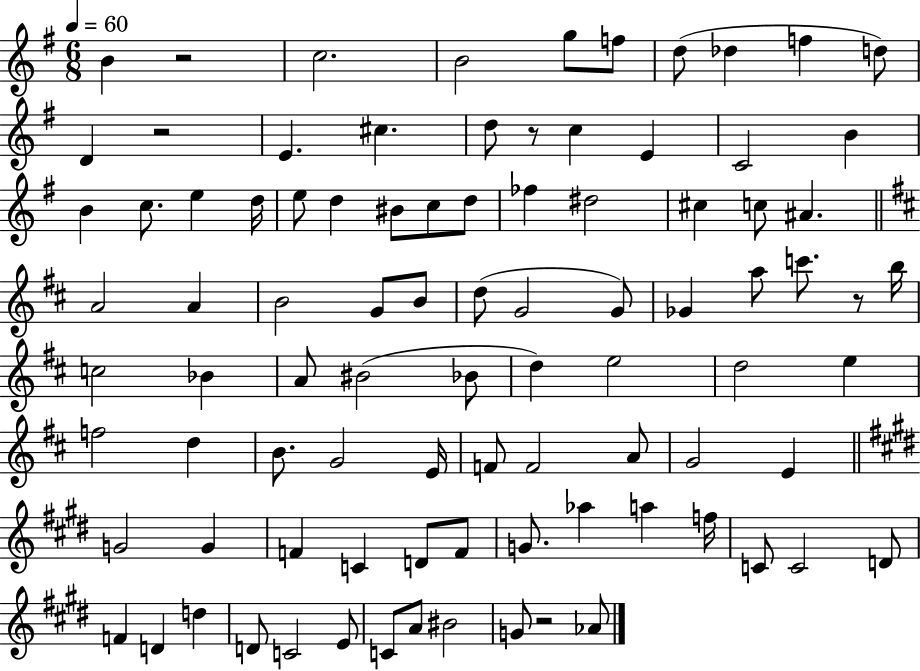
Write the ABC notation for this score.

X:1
T:
M:6/8
L:1/8
Q:1/4=60
K:G
B2 z4 | c6 | B4 g =f | (d _d2 =f2 =d) |
D2 z4 | E3 ^c3 | d z c2 E2 | C4 B2 |
B2 c3/2 e2 d/2 | e d2 ^B c d | _f2 ^d4 | ^c2 =c ^A3 ||
K:D
A4 A2 | B4 G B | (d G4 G) | _G2 a =c'3/2 z b/2 |
=c4 _B2 | A (^B4 _B | d2) e4 | d4 e2 |
=f4 d2 | B3/2 G4 E/2 | =F =F4 A | G4 E2 ||
K:E
=G4 =G2 | =F2 =C2 =D =F | =G3/2 _a2 =a2 =f/2 | =C =C4 =D |
=F2 =D2 =d2 | =D =C4 E | =C A ^B4 | =G z4 _A |]